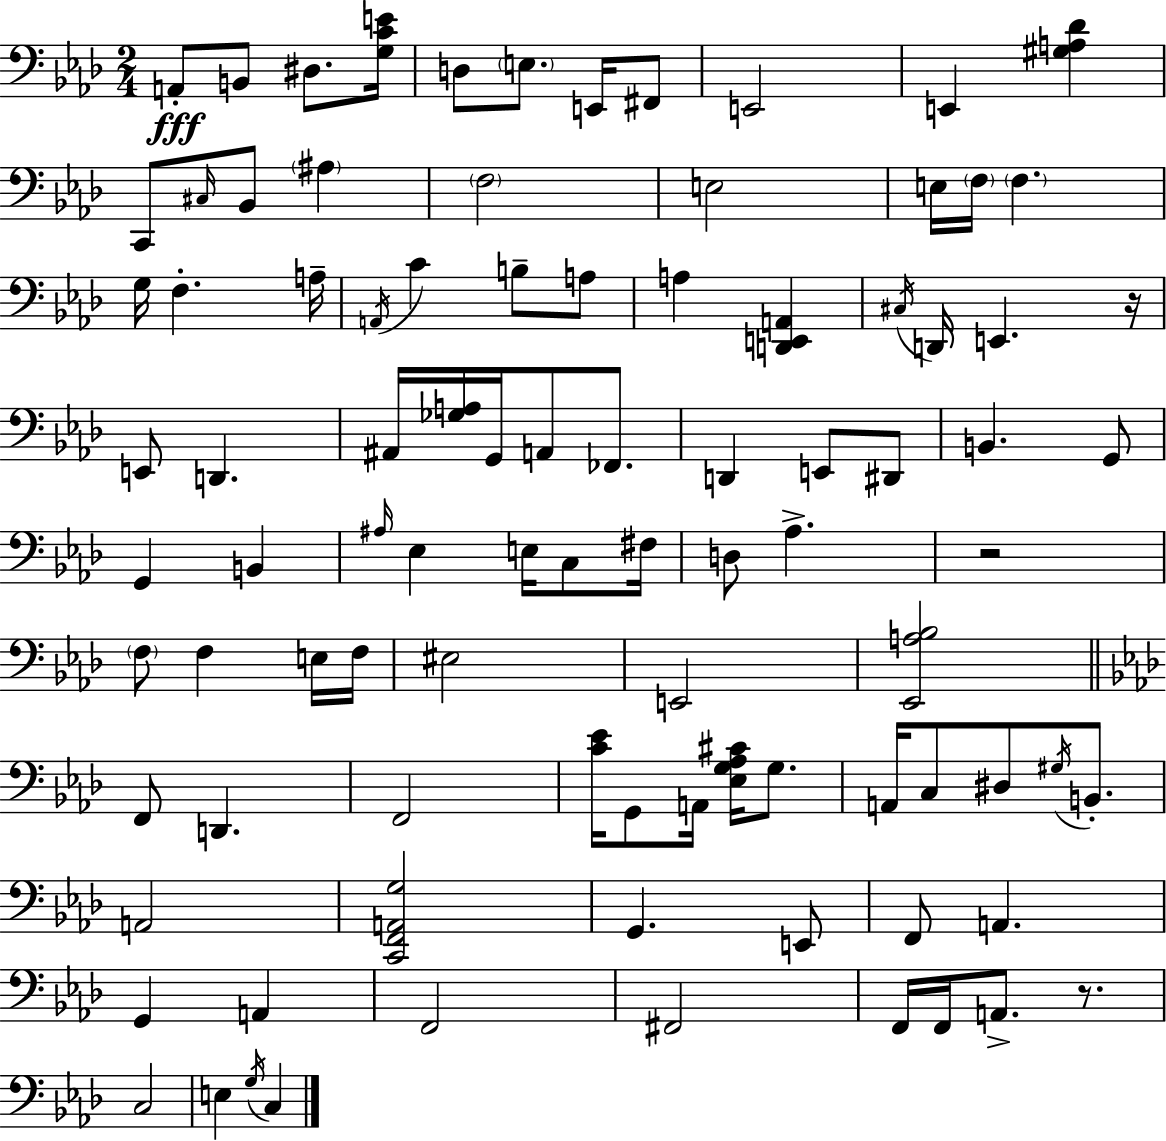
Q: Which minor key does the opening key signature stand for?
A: F minor